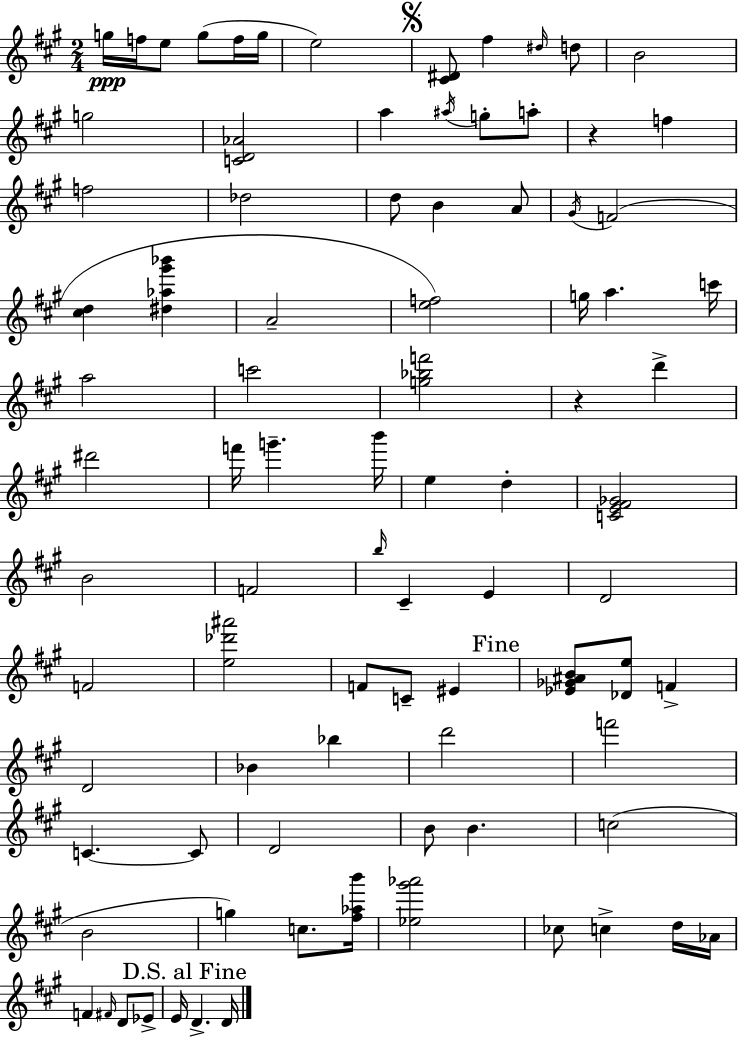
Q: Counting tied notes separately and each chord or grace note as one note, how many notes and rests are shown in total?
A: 87